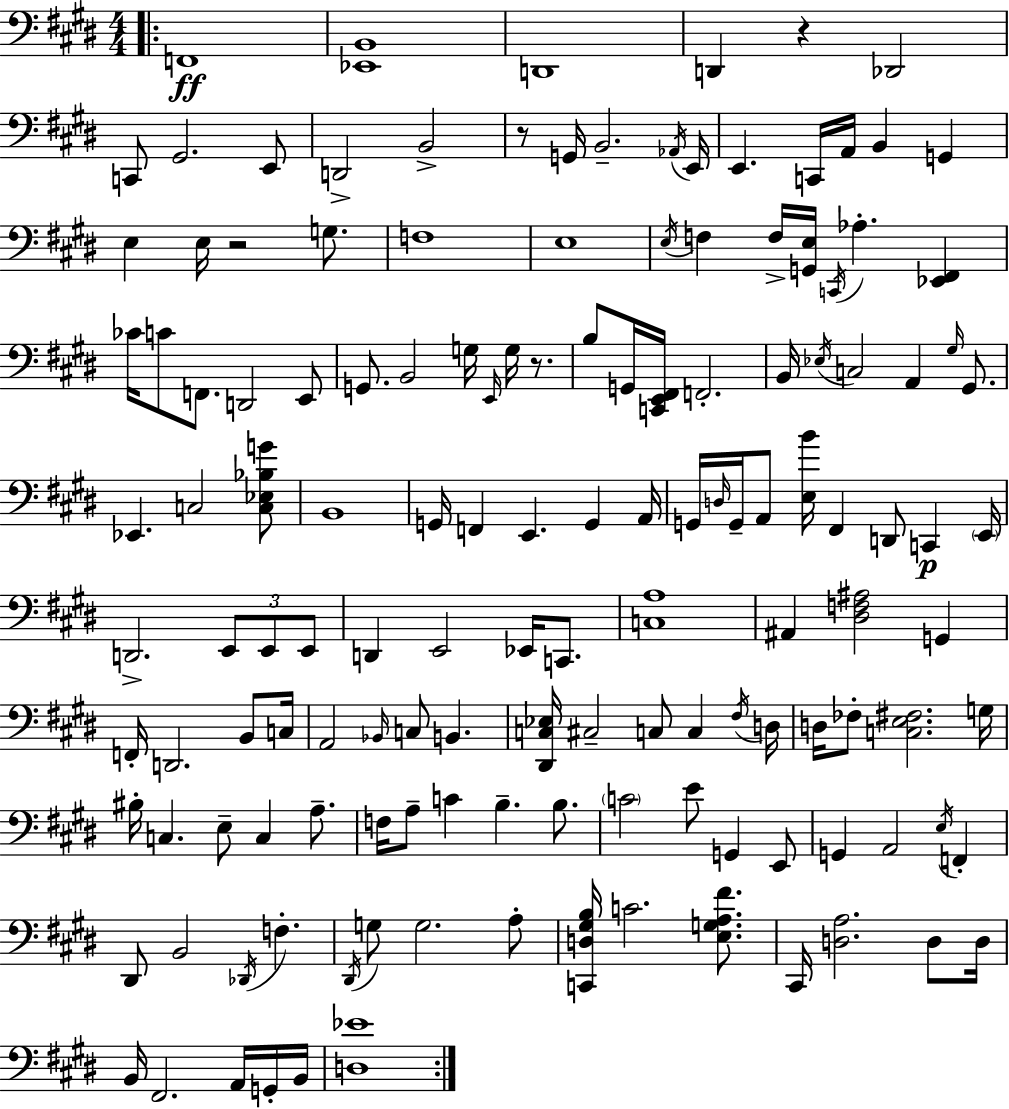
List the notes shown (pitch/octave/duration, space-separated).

F2/w [Eb2,B2]/w D2/w D2/q R/q Db2/h C2/e G#2/h. E2/e D2/h B2/h R/e G2/s B2/h. {Ab2/s} E2/s E2/q. C2/s A2/s B2/q G2/q E3/q E3/s R/h G3/e. F3/w E3/w {E3/s} F3/q F3/s [G2,E3]/s {C2/s} Ab3/q. [Eb2,F#2]/q Cb4/s C4/e F2/e. D2/h E2/e G2/e. B2/h G3/s {E2/s} G3/s R/e. B3/e G2/s [C2,E2,F#2]/s F2/h. B2/s {Eb3/s} C3/h A2/q {G#3/s} G#2/e. Eb2/q. C3/h [C3,Eb3,Bb3,G4]/e B2/w G2/s F2/q E2/q. G2/q A2/s G2/s {D3/s} G2/s A2/e [E3,B4]/s F#2/q D2/e C2/q E2/s D2/h. 3(E2/e E2/e E2/e) D2/q E2/h Eb2/s C2/e. [C3,A3]/w A#2/q [D#3,F3,A#3]/h G2/q F2/s D2/h. B2/e C3/s A2/h {Bb2/s} C3/e B2/q. [D#2,C3,Eb3]/s C#3/h C3/e C3/q {F#3/s} D3/s D3/s Fb3/e [C3,E3,F#3]/h. G3/s B#3/s C3/q. E3/e C3/q A3/e. F3/s A3/e C4/q B3/q. B3/e. C4/h E4/e G2/q E2/e G2/q A2/h {E3/s} F2/q D#2/e B2/h {Db2/s} F3/q. {D#2/s} G3/e G3/h. A3/e [C2,D3,G#3,B3]/s C4/h. [E3,G3,A3,F#4]/e. C#2/s [D3,A3]/h. D3/e D3/s B2/s F#2/h. A2/s G2/s B2/s [D3,Eb4]/w